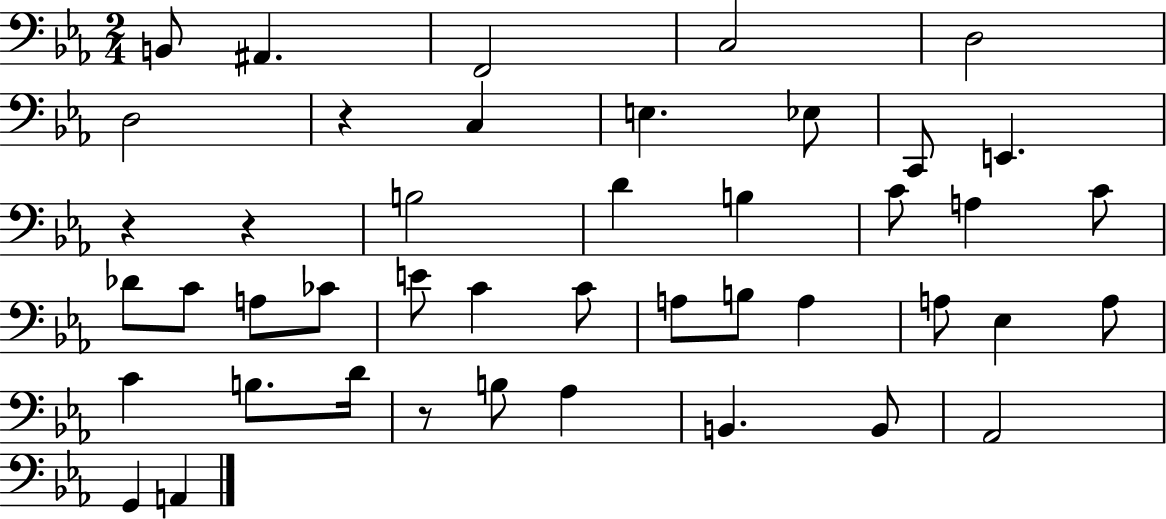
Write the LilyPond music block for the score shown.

{
  \clef bass
  \numericTimeSignature
  \time 2/4
  \key ees \major
  b,8 ais,4. | f,2 | c2 | d2 | \break d2 | r4 c4 | e4. ees8 | c,8 e,4. | \break r4 r4 | b2 | d'4 b4 | c'8 a4 c'8 | \break des'8 c'8 a8 ces'8 | e'8 c'4 c'8 | a8 b8 a4 | a8 ees4 a8 | \break c'4 b8. d'16 | r8 b8 aes4 | b,4. b,8 | aes,2 | \break g,4 a,4 | \bar "|."
}